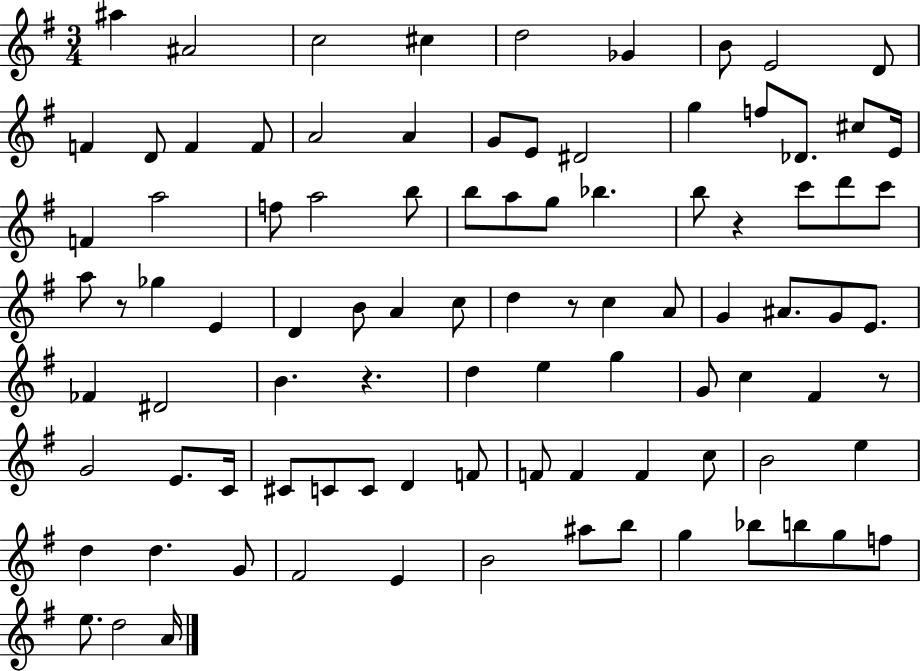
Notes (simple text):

A#5/q A#4/h C5/h C#5/q D5/h Gb4/q B4/e E4/h D4/e F4/q D4/e F4/q F4/e A4/h A4/q G4/e E4/e D#4/h G5/q F5/e Db4/e. C#5/e E4/s F4/q A5/h F5/e A5/h B5/e B5/e A5/e G5/e Bb5/q. B5/e R/q C6/e D6/e C6/e A5/e R/e Gb5/q E4/q D4/q B4/e A4/q C5/e D5/q R/e C5/q A4/e G4/q A#4/e. G4/e E4/e. Fb4/q D#4/h B4/q. R/q. D5/q E5/q G5/q G4/e C5/q F#4/q R/e G4/h E4/e. C4/s C#4/e C4/e C4/e D4/q F4/e F4/e F4/q F4/q C5/e B4/h E5/q D5/q D5/q. G4/e F#4/h E4/q B4/h A#5/e B5/e G5/q Bb5/e B5/e G5/e F5/e E5/e. D5/h A4/s